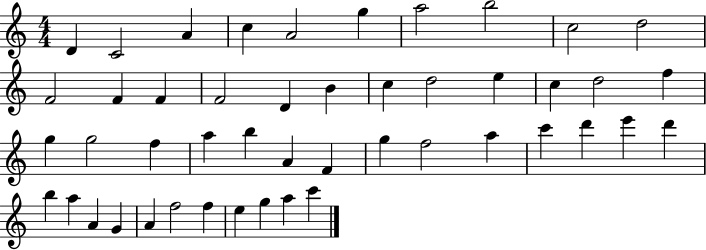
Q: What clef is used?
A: treble